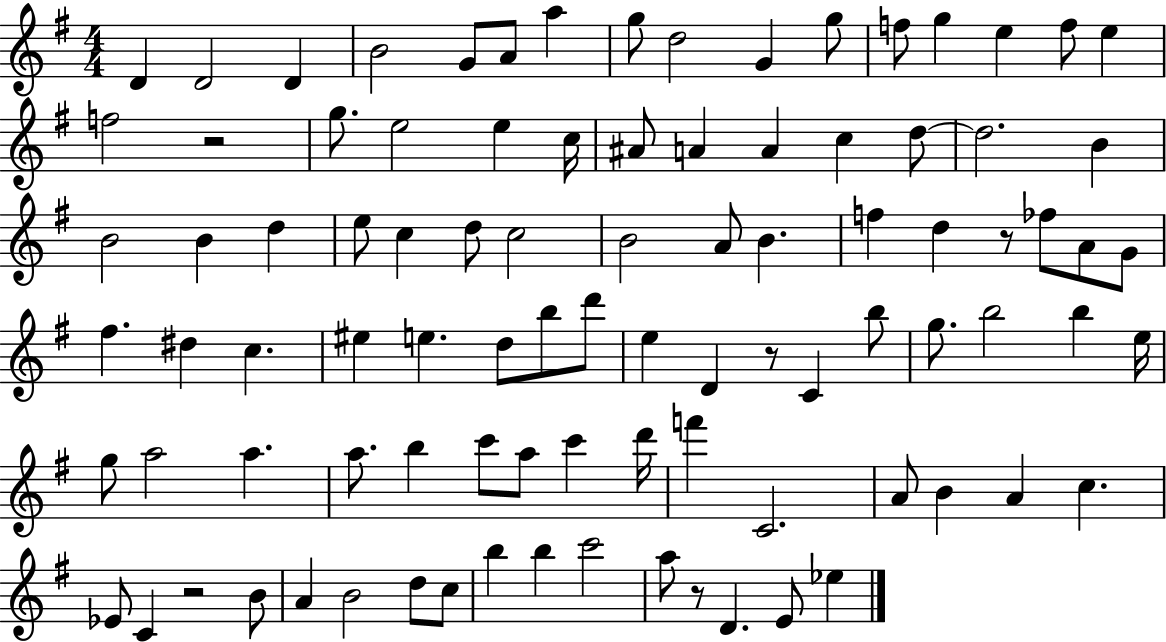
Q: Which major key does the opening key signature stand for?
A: G major